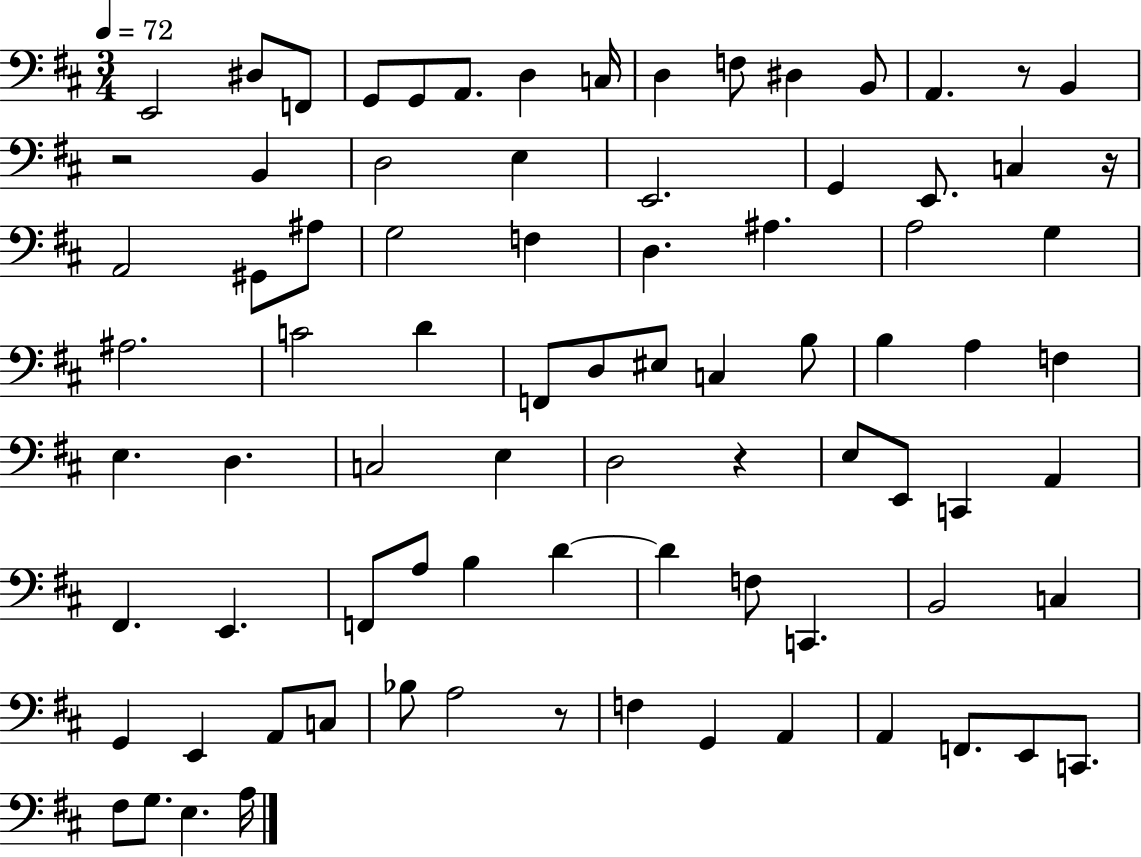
{
  \clef bass
  \numericTimeSignature
  \time 3/4
  \key d \major
  \tempo 4 = 72
  e,2 dis8 f,8 | g,8 g,8 a,8. d4 c16 | d4 f8 dis4 b,8 | a,4. r8 b,4 | \break r2 b,4 | d2 e4 | e,2. | g,4 e,8. c4 r16 | \break a,2 gis,8 ais8 | g2 f4 | d4. ais4. | a2 g4 | \break ais2. | c'2 d'4 | f,8 d8 eis8 c4 b8 | b4 a4 f4 | \break e4. d4. | c2 e4 | d2 r4 | e8 e,8 c,4 a,4 | \break fis,4. e,4. | f,8 a8 b4 d'4~ | d'4 f8 c,4. | b,2 c4 | \break g,4 e,4 a,8 c8 | bes8 a2 r8 | f4 g,4 a,4 | a,4 f,8. e,8 c,8. | \break fis8 g8. e4. a16 | \bar "|."
}